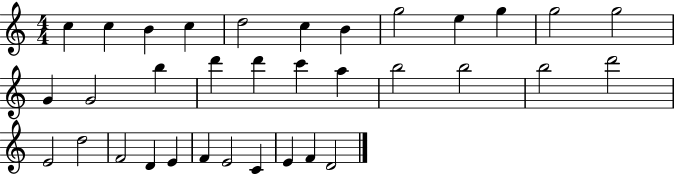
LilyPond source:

{
  \clef treble
  \numericTimeSignature
  \time 4/4
  \key c \major
  c''4 c''4 b'4 c''4 | d''2 c''4 b'4 | g''2 e''4 g''4 | g''2 g''2 | \break g'4 g'2 b''4 | d'''4 d'''4 c'''4 a''4 | b''2 b''2 | b''2 d'''2 | \break e'2 d''2 | f'2 d'4 e'4 | f'4 e'2 c'4 | e'4 f'4 d'2 | \break \bar "|."
}